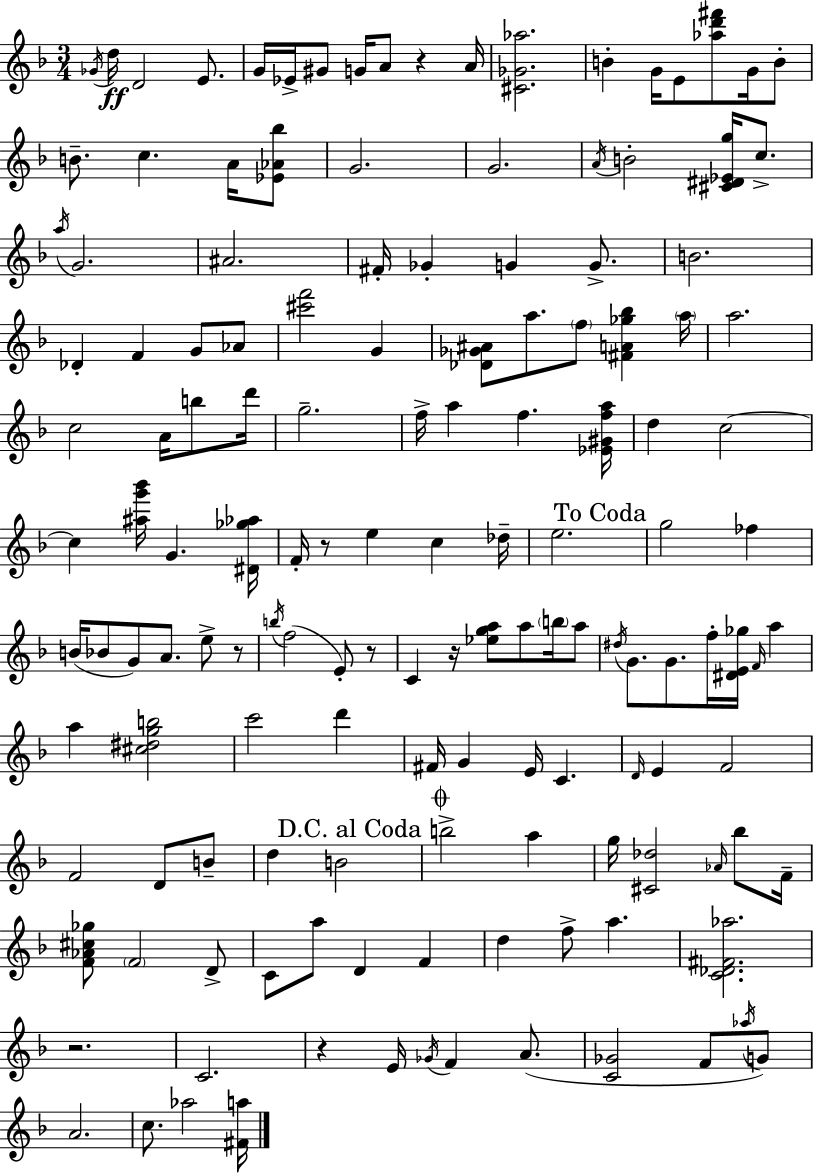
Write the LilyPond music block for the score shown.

{
  \clef treble
  \numericTimeSignature
  \time 3/4
  \key d \minor
  \acciaccatura { ges'16 }\ff d''16 d'2 e'8. | g'16 ees'16-> gis'8 g'16 a'8 r4 a'16 | <cis' ges' aes''>2. | b'4-. g'16 e'8 <aes'' d''' fis'''>8 g'16 b'8-. | \break b'8.-- c''4. a'16 <ees' aes' bes''>8 | g'2. | g'2. | \acciaccatura { a'16 } b'2-. <cis' dis' ees' g''>16 c''8.-> | \break \acciaccatura { a''16 } g'2. | ais'2. | fis'16-. ges'4-. g'4 g'8.-> | b'2. | \break des'4-. f'4 g'8 aes'8 | <cis''' f'''>2 g'4 | <des' ges' ais'>8 a''8. \parenthesize f''8 <fis' a' ges'' bes''>4 \parenthesize a''16 | a''2. | \break c''2 a'16 b''8 d'''16 | g''2.-- | f''16-> a''4 f''4. <ees' gis' f'' a''>16 | d''4 c''2~ | \break c''4 <ais'' g''' bes'''>16 g'4. <dis' ges'' aes''>16 | f'16-. r8 e''4 c''4 des''16-- | e''2. | \once \override Score.RehearsalMark.break-visibility = #begin-of-line-invisible \once \override Score.RehearsalMark.self-alignment-X = #RIGHT \mark "To Coda" g''2 fes''4 | \break b'16( bes'8 g'8) a'8. e''8-> r8 | \acciaccatura { b''16 }( f''2 e'8-.) r8 | c'4 r16 <ees'' g'' a''>8 a''8 \parenthesize b''16 a''8 | \acciaccatura { dis''16 } g'8. g'8. f''16-. <dis' e' ges''>16 \grace { f'16 } a''4 | \break a''4 <cis'' dis'' g'' b''>2 | c'''2 d'''4 | fis'16 g'4 e'16 c'4. | \grace { d'16 } e'4 f'2 | \break f'2 d'8 b'8-- | d''4 b'2 | \once \override Score.RehearsalMark.break-visibility = #begin-of-line-invisible \once \override Score.RehearsalMark.self-alignment-X = #RIGHT \mark "D.C. al Coda" <>^\markup { \musicglyph "scripts.coda" } b''2-> a''4 | g''16 <cis' des''>2 \grace { aes'16 } bes''8 f'16-- | \break <f' aes' cis'' ges''>8 \parenthesize f'2 d'8-> | c'8 a''8 d'4 f'4 | d''4 f''8-> a''4. | <c' des' fis' aes''>2. | \break r2. | c'2. | r4 e'16 \acciaccatura { ges'16 } f'4 a'8.( | <c' ges'>2 f'8 \acciaccatura { aes''16 }) g'8 | \break a'2. | c''8. aes''2 <fis' a''>16 | \bar "|."
}